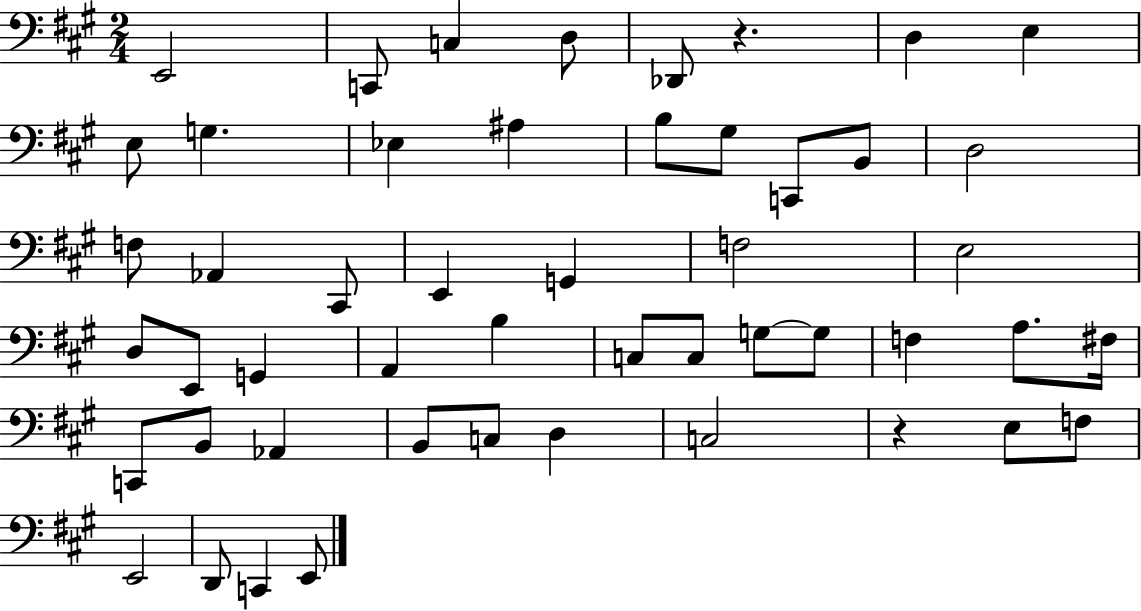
X:1
T:
M:2/4
L:1/8
K:A clef=bass
E,,4 | =C,, =C,2 D, | _D,, z3 | D,2 E,2 |
E, =G,3 | _E,2 ^A,2 | B, G, =C,, B,, | D,4 |
=F, _A,,2 C,, | E,,2 =G,,2 | =F,4 | E,4 |
D, E,, =G,,2 | A,,2 B,2 | =C, =C, =G,- =G, | =F,2 A,3/2 ^F,/2 |
=C,, B,, _A,,2 | B,, =C, D,2 | =C,4 | z2 E, =F, |
E,,4 | D,, =C,,2 E,, |]